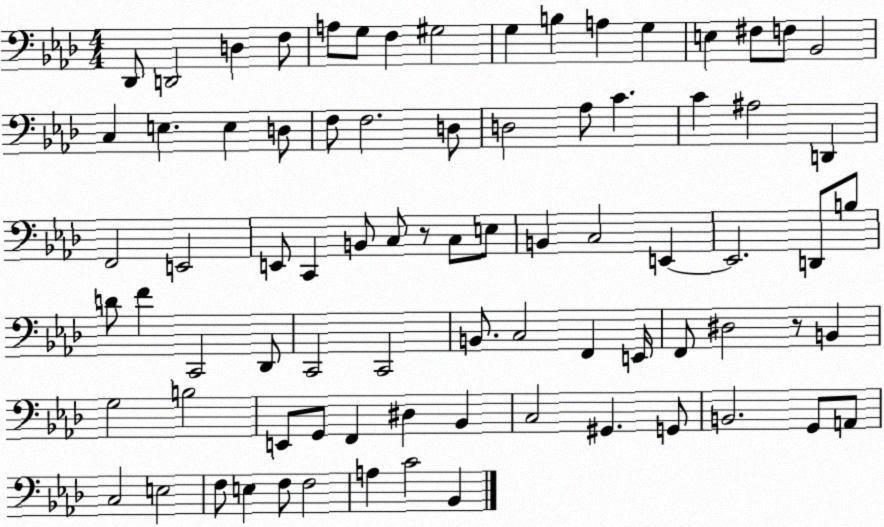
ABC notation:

X:1
T:
M:4/4
L:1/8
K:Ab clef=bass
D,, =D,,4 =D,2 F, | =A, G, F,2 ^G,4 | G,2 =B,2 =A,2 G,2 | =E,2 ^F, =F, B,,4 |
C,2 =E,3 =E,2 =D, | F, F,6 =D, | =D,4 A, C3 | C2 ^A,4 =D,,2 |
F,,4 =E,,4 | =E,, C,,2 =B,, C, z C, =E, | =B,,2 C,4 =E,,2- | =E,,6 =D,, =B, |
=D F2 C,,4 _D,, | C,,4 C,,4 | =B,,3/2 C,4 F,,2 =E,,/2 | F,, ^D,4 z =B,,2 |
G,4 =B,4 | =E,, G,, F,,2 ^D,2 B,,2 | C,4 ^G,,3 =G,, | =B,,6 G,, =A,, |
C,4 =E,4 | F, =E,2 F, F,4 | =A,2 C4 B,,2 |]